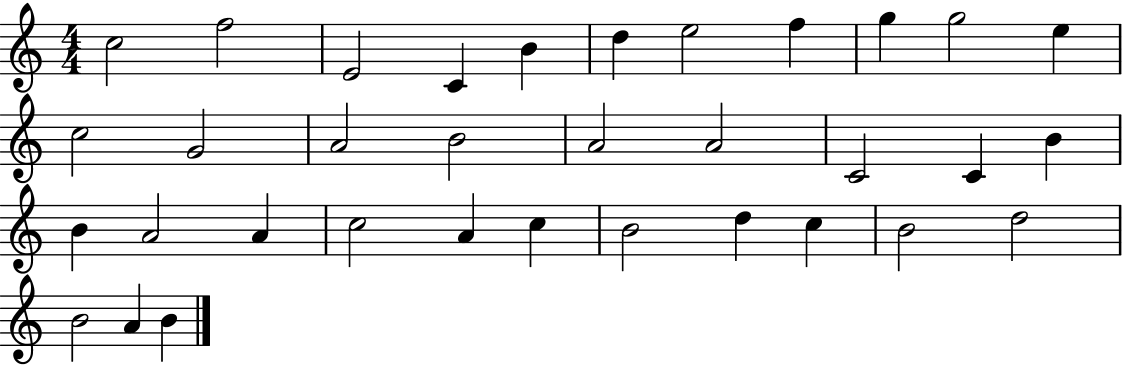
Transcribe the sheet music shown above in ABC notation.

X:1
T:
M:4/4
L:1/8
K:C
c4 f4 | E4 C2 B2 | d2 e4 f2 | g2 g4 e2 |
c4 G4 | A4 B4 | A4 A4 | C4 C2 B2 |
B2 A4 A2 | c4 A2 c2 | B4 d2 c2 | B4 d4 |
B4 A2 B2 |]